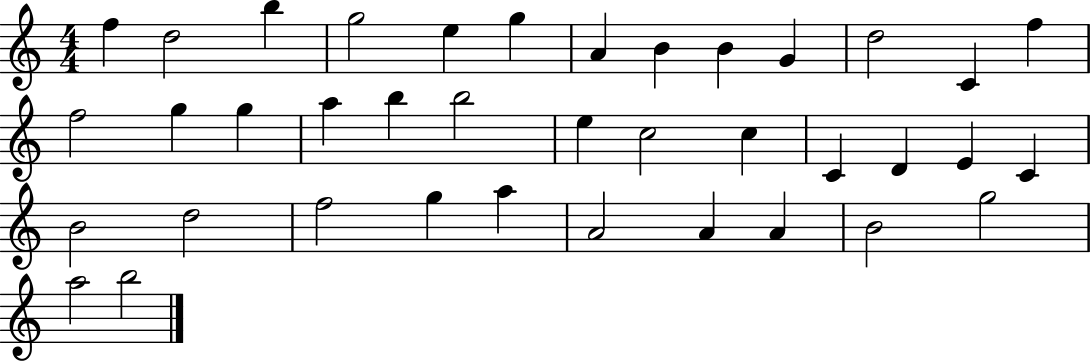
{
  \clef treble
  \numericTimeSignature
  \time 4/4
  \key c \major
  f''4 d''2 b''4 | g''2 e''4 g''4 | a'4 b'4 b'4 g'4 | d''2 c'4 f''4 | \break f''2 g''4 g''4 | a''4 b''4 b''2 | e''4 c''2 c''4 | c'4 d'4 e'4 c'4 | \break b'2 d''2 | f''2 g''4 a''4 | a'2 a'4 a'4 | b'2 g''2 | \break a''2 b''2 | \bar "|."
}